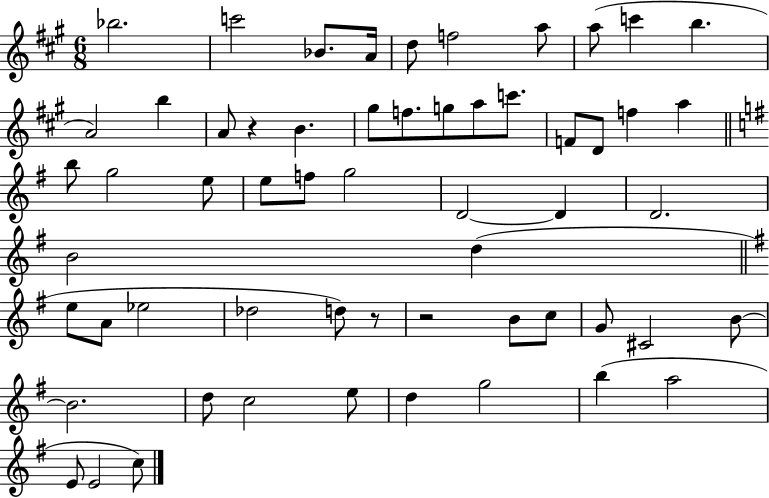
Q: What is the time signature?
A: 6/8